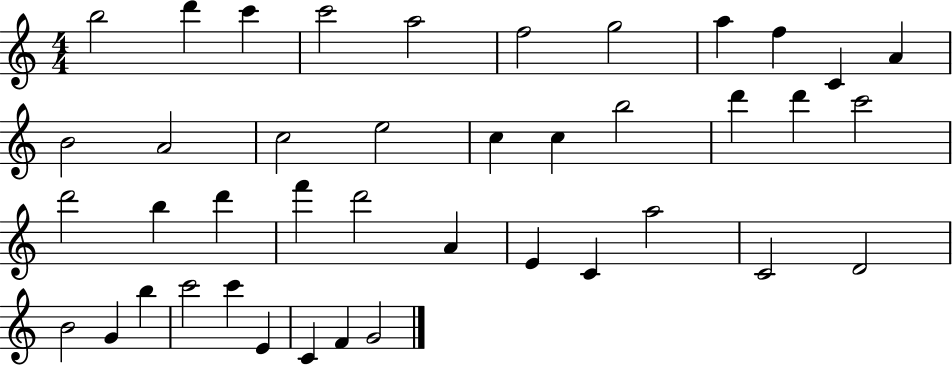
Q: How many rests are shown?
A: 0